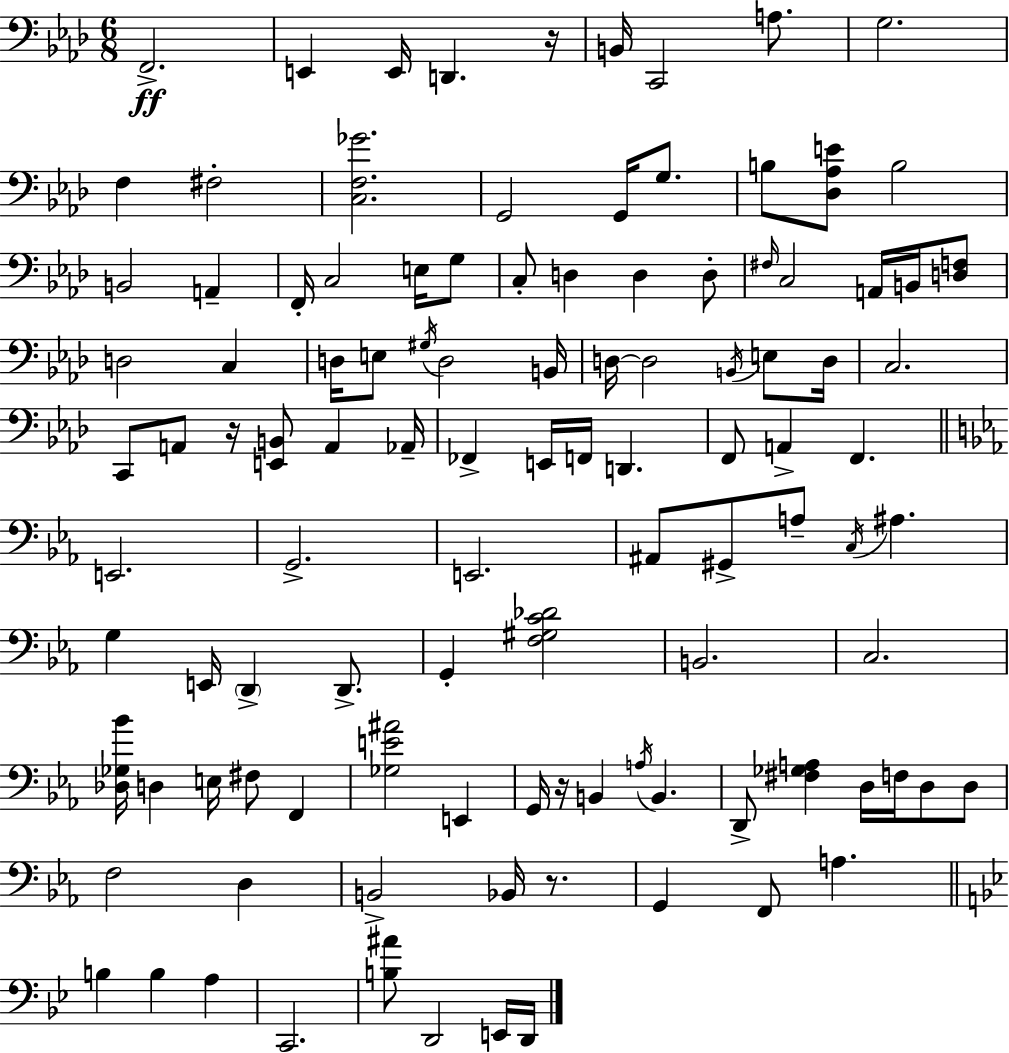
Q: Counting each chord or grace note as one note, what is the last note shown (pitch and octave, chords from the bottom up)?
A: D2